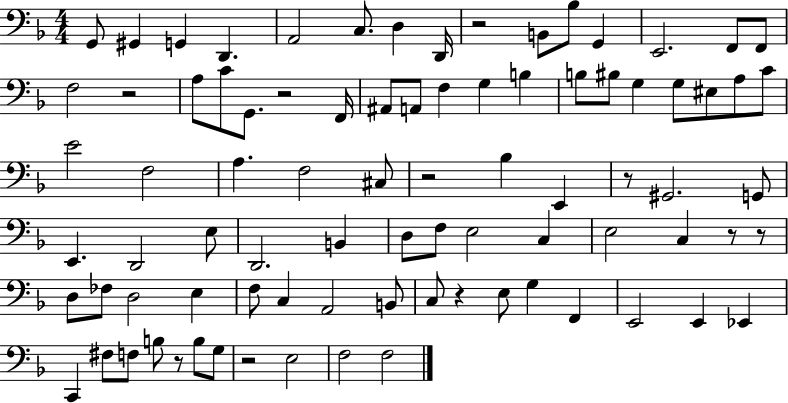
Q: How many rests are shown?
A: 10